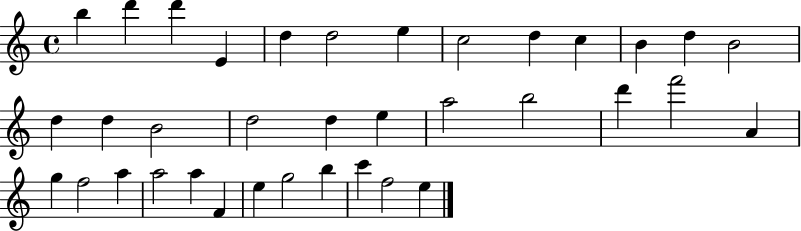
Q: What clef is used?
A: treble